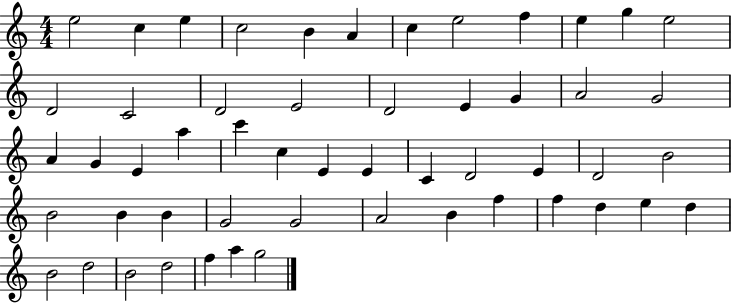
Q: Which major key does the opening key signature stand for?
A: C major